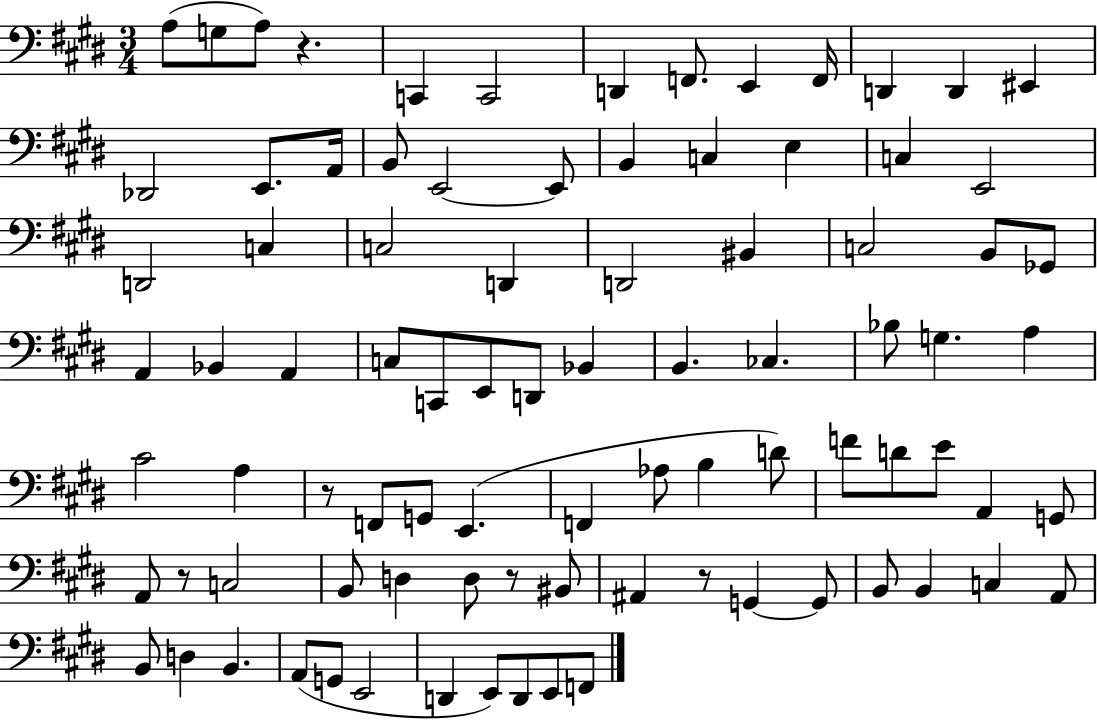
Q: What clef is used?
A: bass